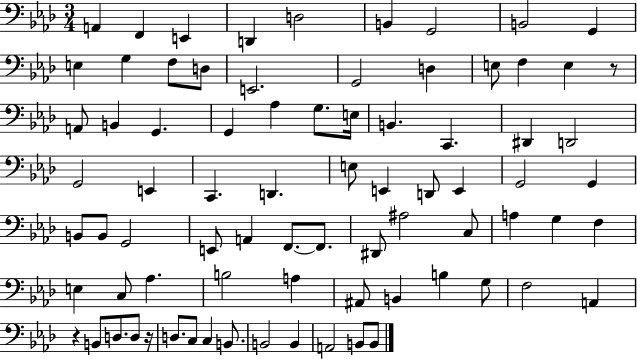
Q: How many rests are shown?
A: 3